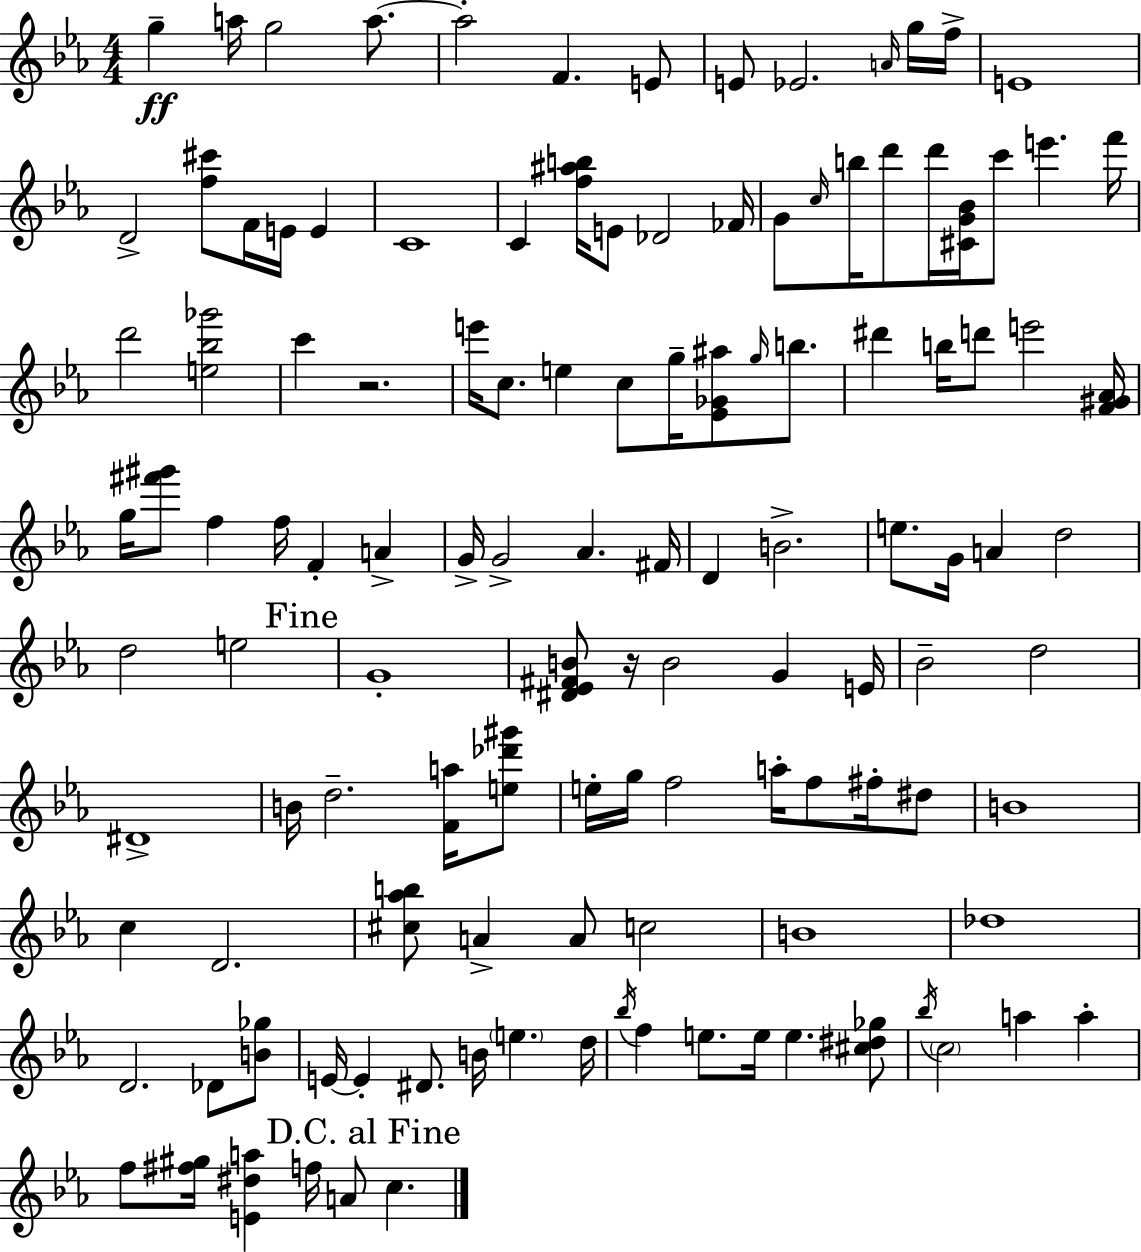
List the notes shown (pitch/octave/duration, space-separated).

G5/q A5/s G5/h A5/e. A5/h F4/q. E4/e E4/e Eb4/h. {A4/s} G5/s F5/s E4/w D4/h [F5,C#6]/e F4/s E4/s E4/q C4/w C4/q [F5,A#5,B5]/s E4/e Db4/h Fb4/s G4/e {C5/s} B5/s D6/e D6/s [C#4,G4,Bb4]/s C6/e E6/q. F6/s D6/h [E5,Bb5,Gb6]/h C6/q R/h. E6/s C5/e. E5/q C5/e G5/s [Eb4,Gb4,A#5]/e {G5/s} B5/e. D#6/q B5/s D6/e E6/h [F4,G#4,Ab4]/s G5/s [F#6,G#6]/e F5/q F5/s F4/q A4/q G4/s G4/h Ab4/q. F#4/s D4/q B4/h. E5/e. G4/s A4/q D5/h D5/h E5/h G4/w [D#4,Eb4,F#4,B4]/e R/s B4/h G4/q E4/s Bb4/h D5/h D#4/w B4/s D5/h. [F4,A5]/s [E5,Db6,G#6]/e E5/s G5/s F5/h A5/s F5/e F#5/s D#5/e B4/w C5/q D4/h. [C#5,Ab5,B5]/e A4/q A4/e C5/h B4/w Db5/w D4/h. Db4/e [B4,Gb5]/e E4/s E4/q D#4/e. B4/s E5/q. D5/s {Bb5/s} F5/q E5/e. E5/s E5/q. [C#5,D#5,Gb5]/e {Bb5/s} C5/h A5/q A5/q F5/e [F#5,G#5]/s [E4,D#5,A5]/q F5/s A4/e C5/q.